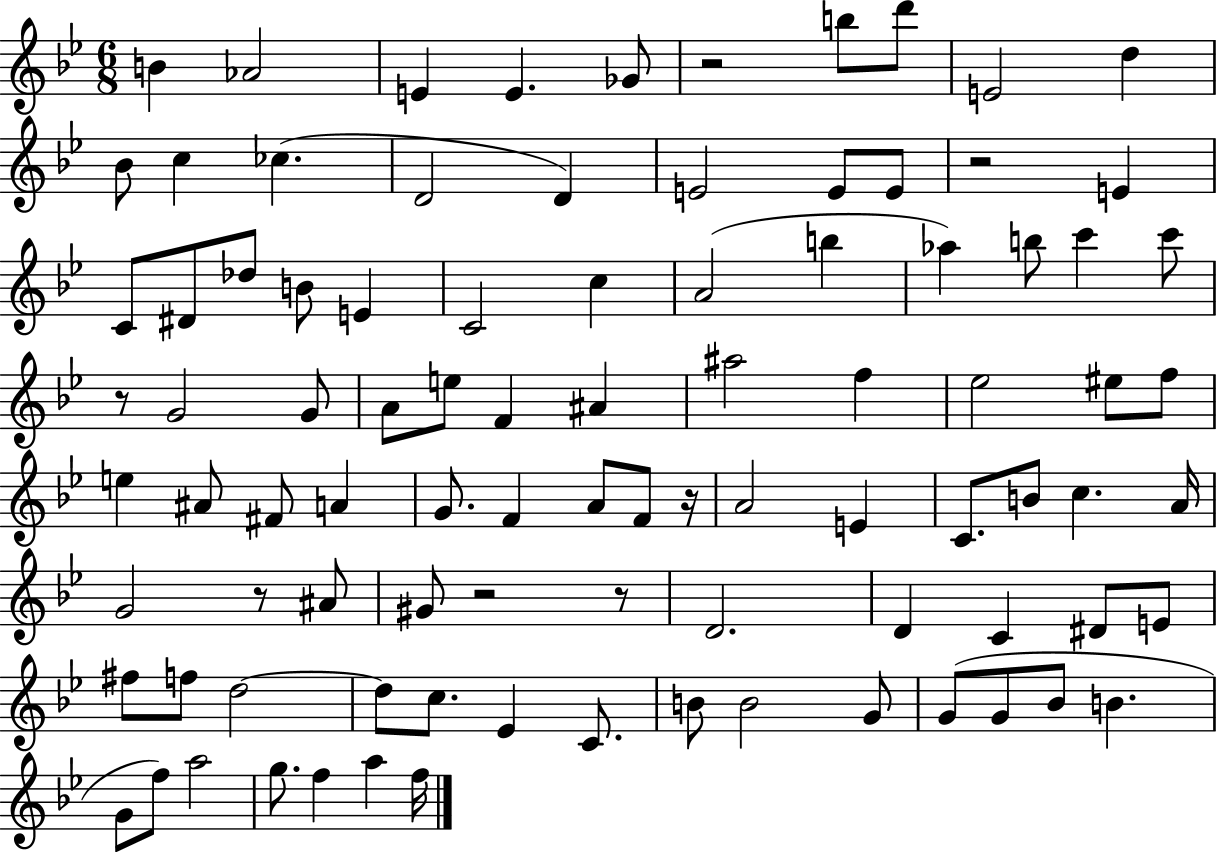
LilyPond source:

{
  \clef treble
  \numericTimeSignature
  \time 6/8
  \key bes \major
  b'4 aes'2 | e'4 e'4. ges'8 | r2 b''8 d'''8 | e'2 d''4 | \break bes'8 c''4 ces''4.( | d'2 d'4) | e'2 e'8 e'8 | r2 e'4 | \break c'8 dis'8 des''8 b'8 e'4 | c'2 c''4 | a'2( b''4 | aes''4) b''8 c'''4 c'''8 | \break r8 g'2 g'8 | a'8 e''8 f'4 ais'4 | ais''2 f''4 | ees''2 eis''8 f''8 | \break e''4 ais'8 fis'8 a'4 | g'8. f'4 a'8 f'8 r16 | a'2 e'4 | c'8. b'8 c''4. a'16 | \break g'2 r8 ais'8 | gis'8 r2 r8 | d'2. | d'4 c'4 dis'8 e'8 | \break fis''8 f''8 d''2~ | d''8 c''8. ees'4 c'8. | b'8 b'2 g'8 | g'8( g'8 bes'8 b'4. | \break g'8 f''8) a''2 | g''8. f''4 a''4 f''16 | \bar "|."
}